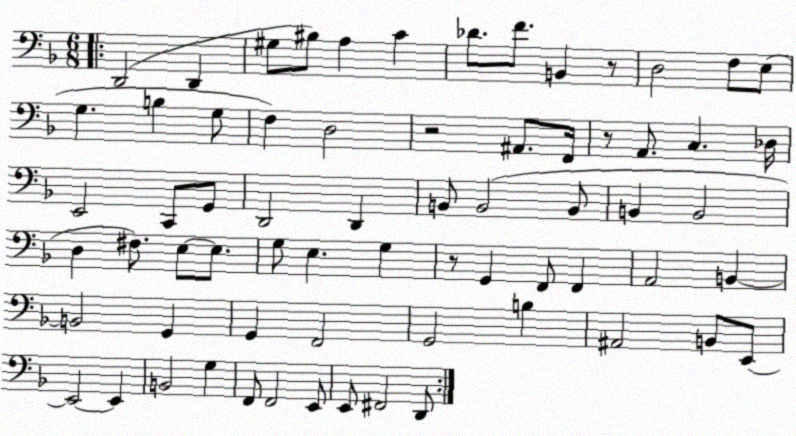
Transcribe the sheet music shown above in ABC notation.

X:1
T:
M:6/8
L:1/8
K:F clef=bass
|: (D,,4 D,,2 | ^G, ^B,) A,2 C2 | _D3/2 F3/2 =B,,2 z | D,4 F, (E, |
G,3 =B,2 G, | F,2) D,4 | z4 ^A,,3/2 F,,/2 | z A,,3/2 C,3 _D,/2 |
E,,4 C,, G,, | D,,4 D,,2 | =B,, (=B,,4 =B,, | =B,,2 =B,,4 |
D,2 ^F,3/2) E,- E,3/2 | G, E,3 G,2 | z G,,2 F,, F,,2 | A,,4 =B,,2- |
=B,,4 G,,2 | G,,2 F,,4 | G,,4 =B,2 | ^A,,4 =B,, E,,- |
E,,4- E,,2 | =B,,4 G,2 | F,, F,,4 E,, | E,, ^F,,4 D,, :|